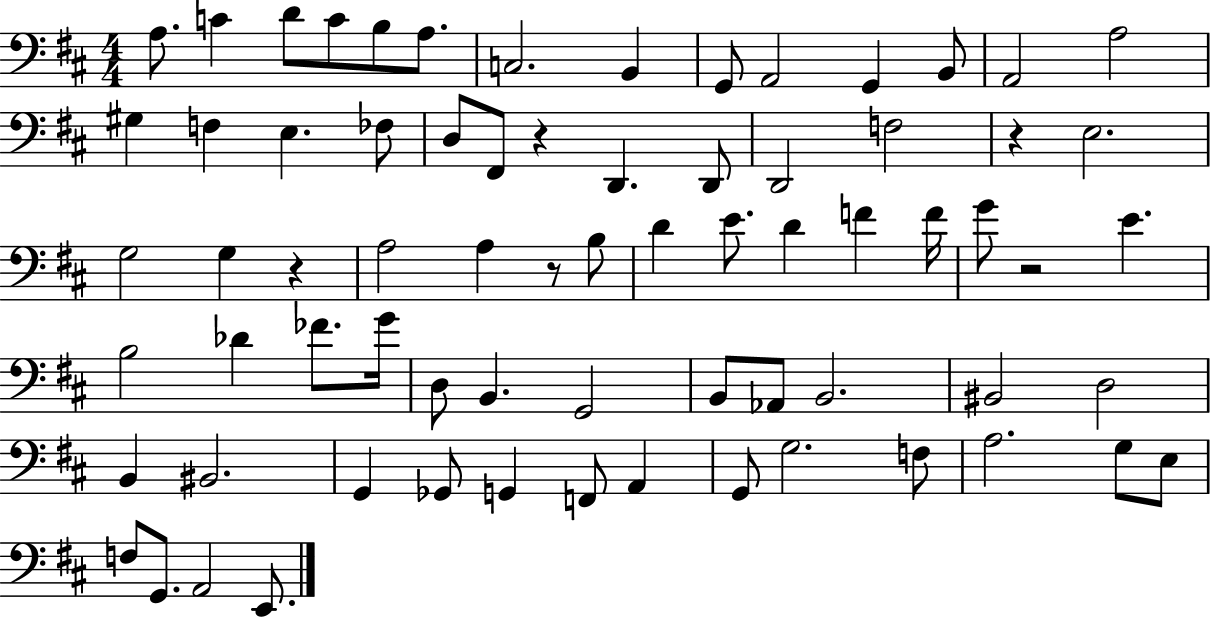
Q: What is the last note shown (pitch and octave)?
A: E2